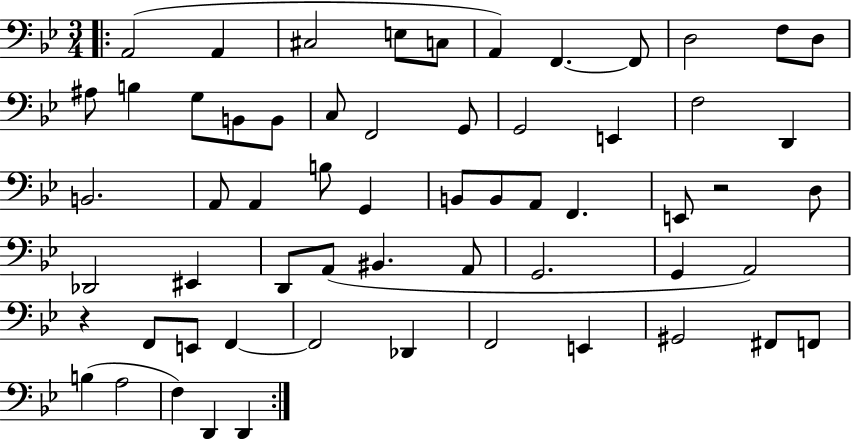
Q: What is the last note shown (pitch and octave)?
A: D2